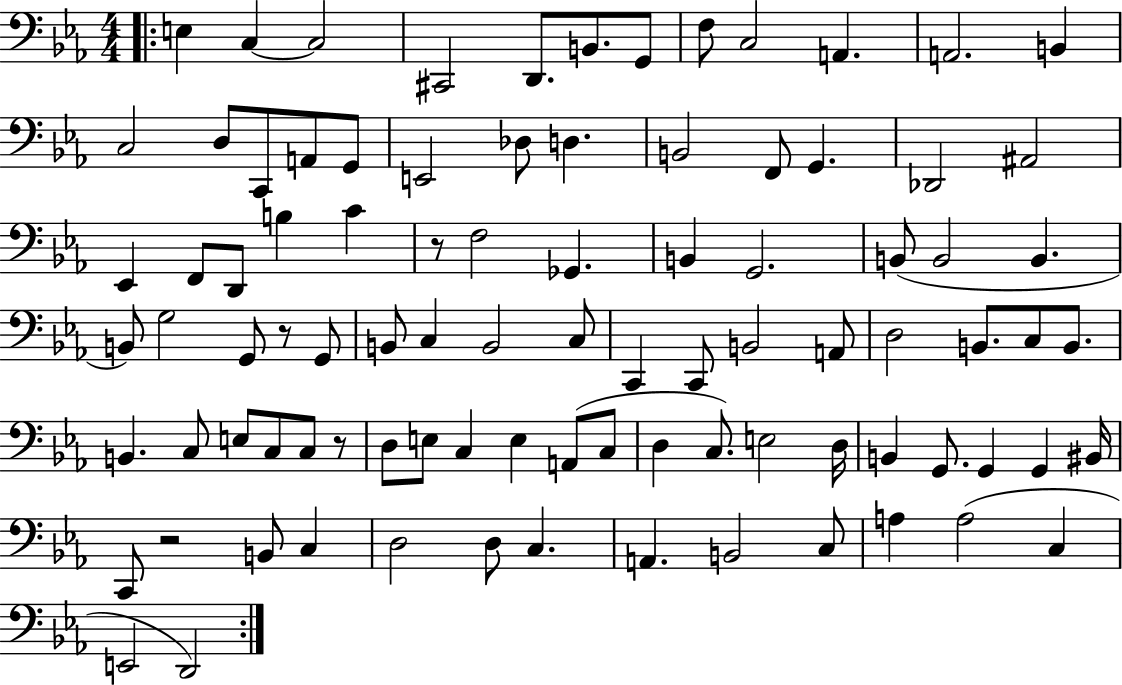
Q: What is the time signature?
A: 4/4